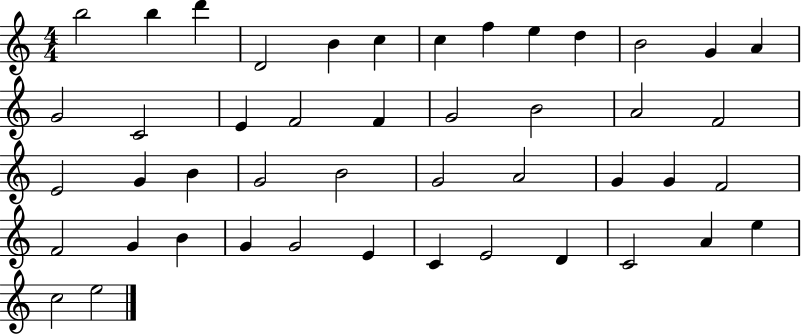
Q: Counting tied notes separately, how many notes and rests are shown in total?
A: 46